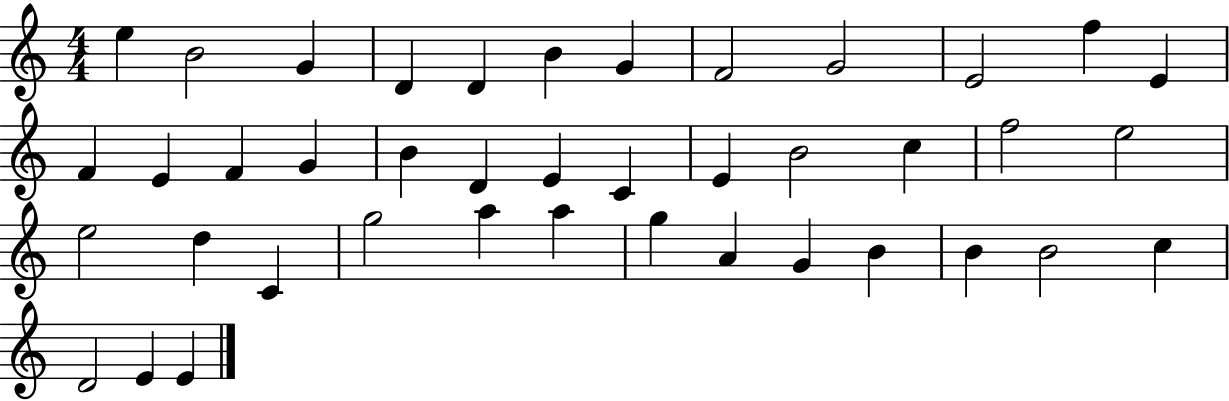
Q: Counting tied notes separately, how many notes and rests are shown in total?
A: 41